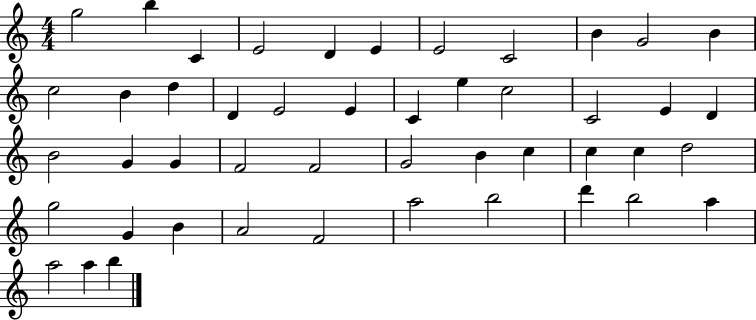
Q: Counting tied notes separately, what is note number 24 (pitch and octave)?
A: B4